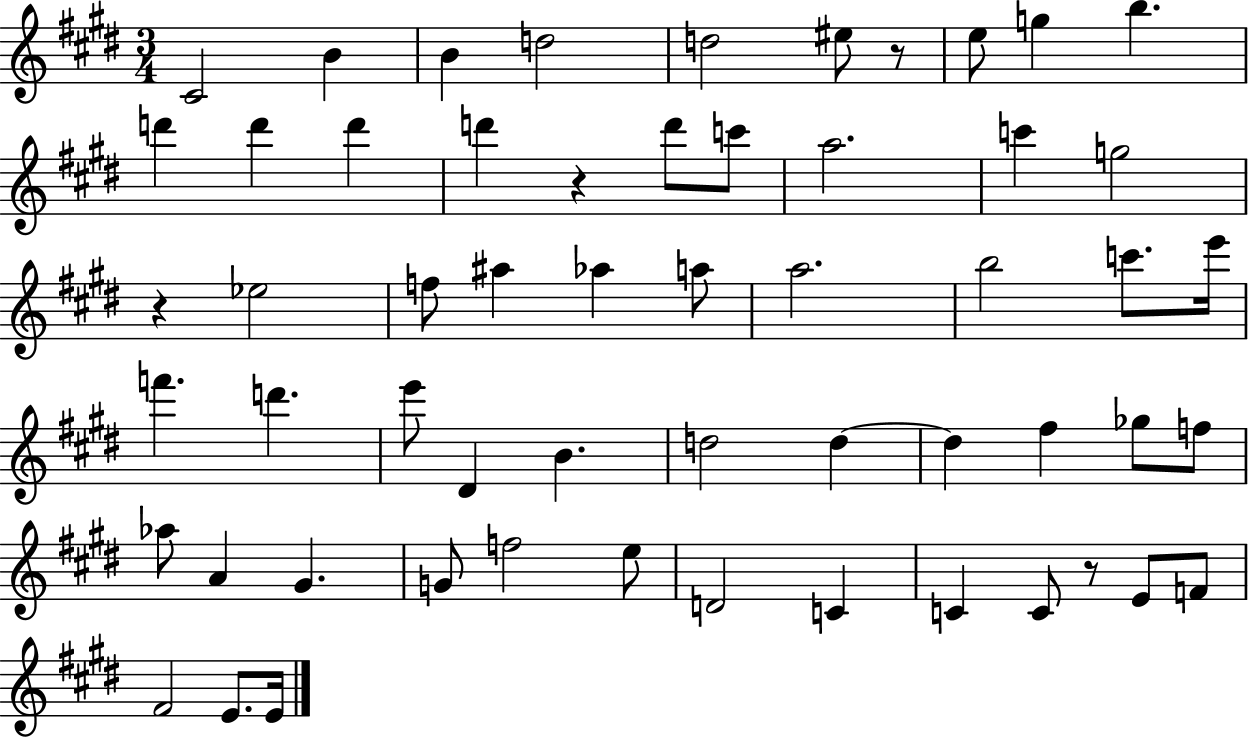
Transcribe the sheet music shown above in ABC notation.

X:1
T:
M:3/4
L:1/8
K:E
C4 B2 | B2 =d4 | =d4 ^e z | e =g2 b3 |
=d'2 =d'2 =d'2 | =d'2 z2 =d' =c' | a6 | =c'2 =g4 |
z2 _e4 | =f ^a2 _a2 =a | a6 | b4 =c'3/2 e'/2 |
=f'3 =d'3 | e' D2 B3 | =d4 =d2- | =d2 f2 _g =f |
_a =A2 G3 | =G =f4 e | =D4 =C2 | =C2 =C z E =F |
F4 E3/2 E/2 |]